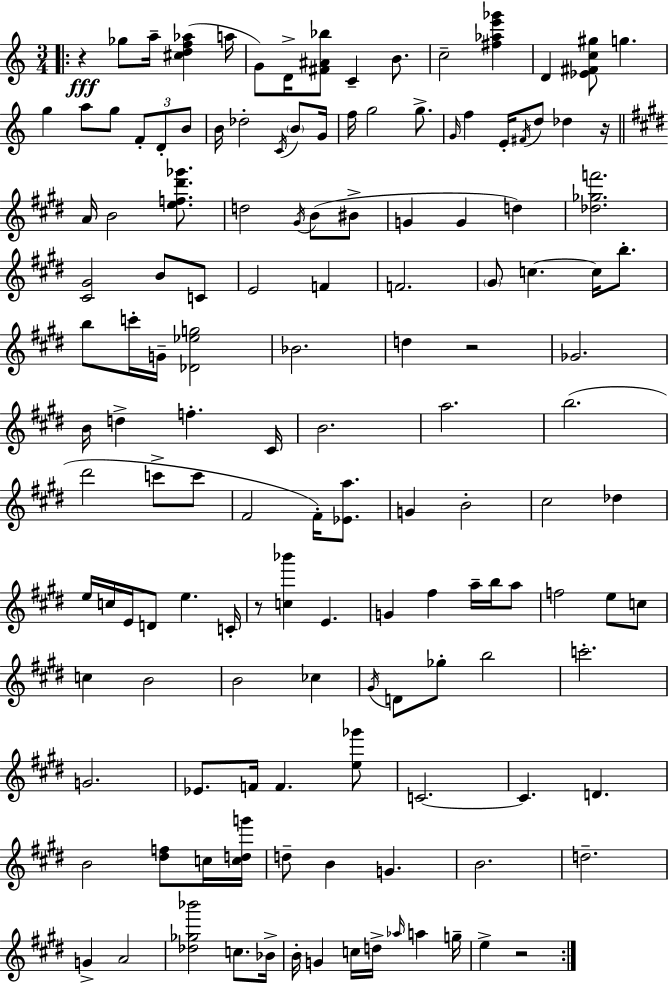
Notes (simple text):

R/q Gb5/e A5/s [C#5,D5,F5,Ab5]/q A5/s G4/e D4/s [F#4,A#4,Bb5]/e C4/q B4/e. C5/h [F#5,Ab5,E6,Gb6]/q D4/q [Eb4,F#4,C5,G#5]/e G5/q. G5/q A5/e G5/e 3(F4/e D4/e B4/e) B4/s Db5/h {C4/s} B4/e G4/s F5/s G5/h G5/e. {G4/s} F5/q E4/s {F#4/s} D5/e Db5/q R/s A4/s B4/h [E5,F5,D#6,Gb6]/e. D5/h {G#4/s} B4/e B#4/e G4/q G4/q D5/q [Db5,Gb5,F6]/h. [C#4,G#4]/h B4/e C4/e E4/h F4/q F4/h. G#4/e C5/q. C5/s B5/e. B5/e C6/s G4/s [Db4,Eb5,G5]/h Bb4/h. D5/q R/h Gb4/h. B4/s D5/q F5/q. C#4/s B4/h. A5/h. B5/h. D#6/h C6/e C6/e F#4/h F#4/s [Eb4,A5]/e. G4/q B4/h C#5/h Db5/q E5/s C5/s E4/s D4/e E5/q. C4/s R/e [C5,Bb6]/q E4/q. G4/q F#5/q A5/s B5/s A5/e F5/h E5/e C5/e C5/q B4/h B4/h Cb5/q {G#4/s} D4/e Gb5/e B5/h C6/h. G4/h. Eb4/e. F4/s F4/q. [E5,Gb6]/e C4/h. C4/q. D4/q. B4/h [D#5,F5]/e C5/s [C5,D5,G6]/s D5/e B4/q G4/q. B4/h. D5/h. G4/q A4/h [Db5,Gb5,Bb6]/h C5/e. Bb4/s B4/s G4/q C5/s D5/s {Ab5/s} A5/q G5/s E5/q R/h